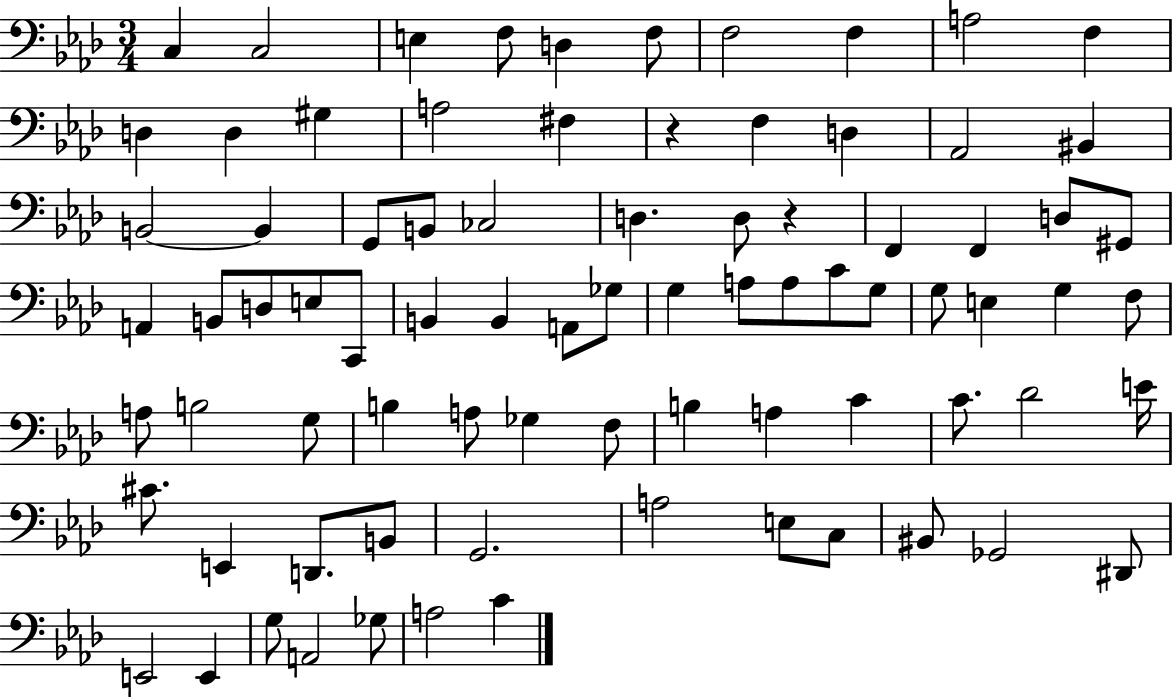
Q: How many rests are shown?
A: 2